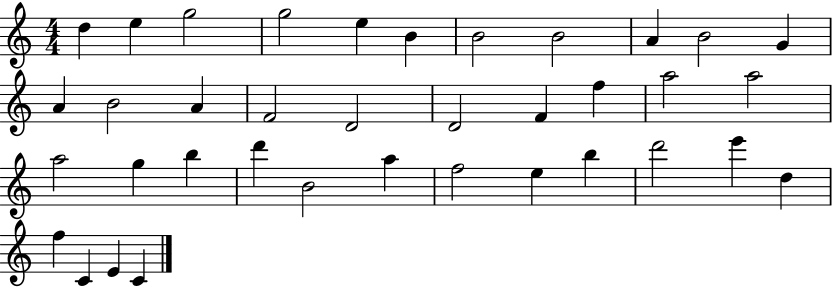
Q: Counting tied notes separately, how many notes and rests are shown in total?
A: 37